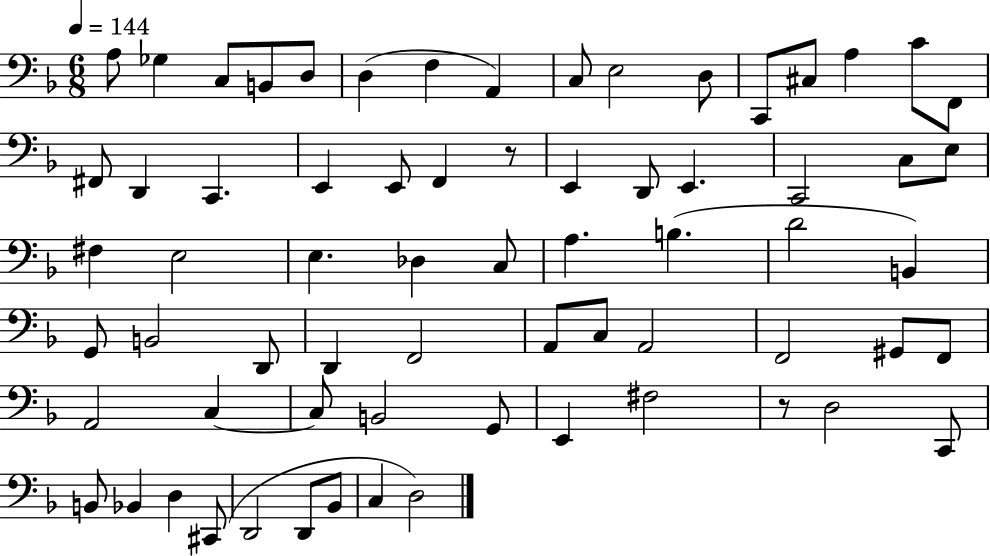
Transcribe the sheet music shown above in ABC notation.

X:1
T:
M:6/8
L:1/8
Q:1/4=144
K:F clef=bass
A, _G,2 C, =B,, D, | (D,2 F,2 A,,2) | C, E,4 D, | C,, ^C, A,2 =C F,, |
^F,, D,,2 C,,3 | E,,2 E,, F,,2 z | E,,2 D,, E,,3 | C,,4 C, E, |
^F,2 E,4 | E,3 _D,2 C, | A,3 (=B,3 | D4 =B,,2) |
G,, =B,,4 D,, | D,,2 F,,4 | A,, C, A,,4 | F,,4 ^G,, F,, |
A,,4 C,2- | C, =B,,4 G,, | E,,2 ^F,4 | z D,4 C,, |
=B,, _B,,2 D,2 (^C,, | D,,4 D,, B,, | C,2 D,4) |]